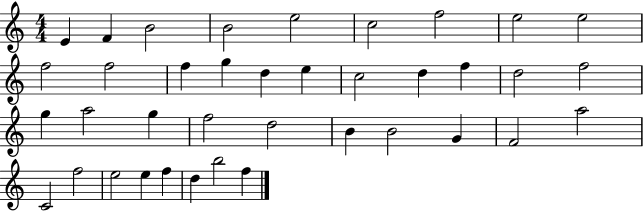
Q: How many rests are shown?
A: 0